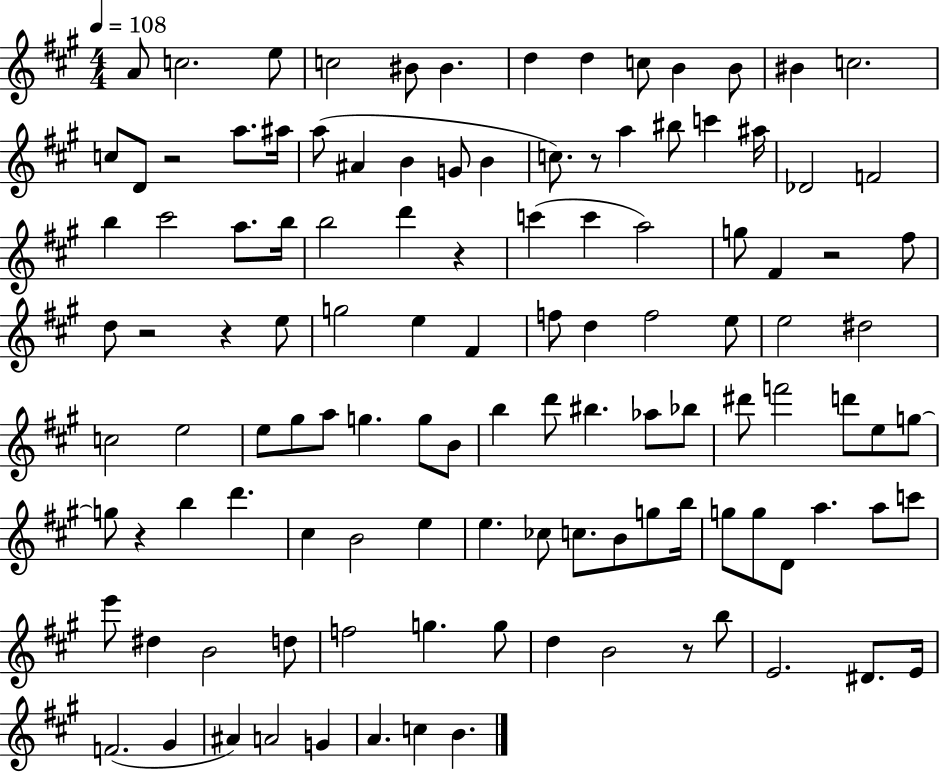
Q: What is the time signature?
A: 4/4